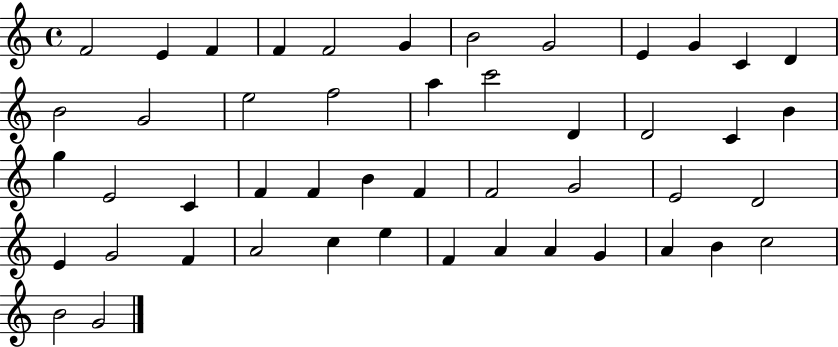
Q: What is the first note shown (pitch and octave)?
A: F4